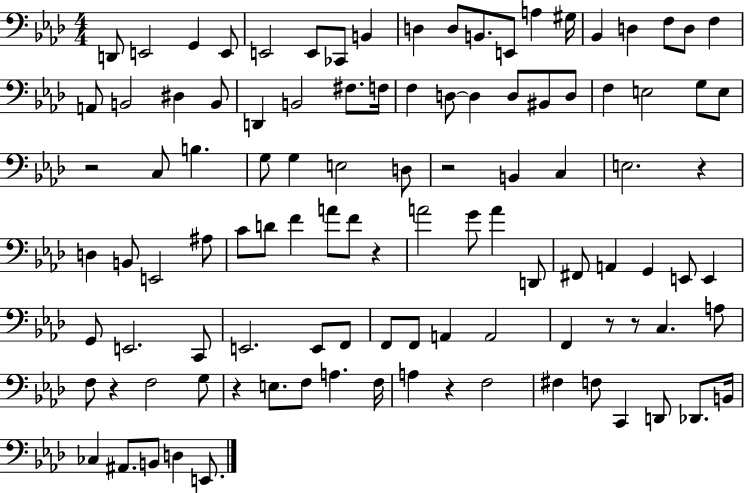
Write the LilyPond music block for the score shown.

{
  \clef bass
  \numericTimeSignature
  \time 4/4
  \key aes \major
  d,8 e,2 g,4 e,8 | e,2 e,8 ces,8 b,4 | d4 d8 b,8. e,8 a4 gis16 | bes,4 d4 f8 d8 f4 | \break a,8 b,2 dis4 b,8 | d,4 b,2 fis8. f16 | f4 d8~ d4 d8 bis,8 d8 | f4 e2 g8 e8 | \break r2 c8 b4. | g8 g4 e2 d8 | r2 b,4 c4 | e2. r4 | \break d4 b,8 e,2 ais8 | c'8 d'8 f'4 a'8 f'8 r4 | a'2 g'8 a'4 d,8 | fis,8 a,4 g,4 e,8 e,4 | \break g,8 e,2. c,8 | e,2. e,8 f,8 | f,8 f,8 a,4 a,2 | f,4 r8 r8 c4. a8 | \break f8 r4 f2 g8 | r4 e8. f8 a4. f16 | a4 r4 f2 | fis4 f8 c,4 d,8 des,8. b,16 | \break ces4 ais,8. b,8 d4 e,8. | \bar "|."
}